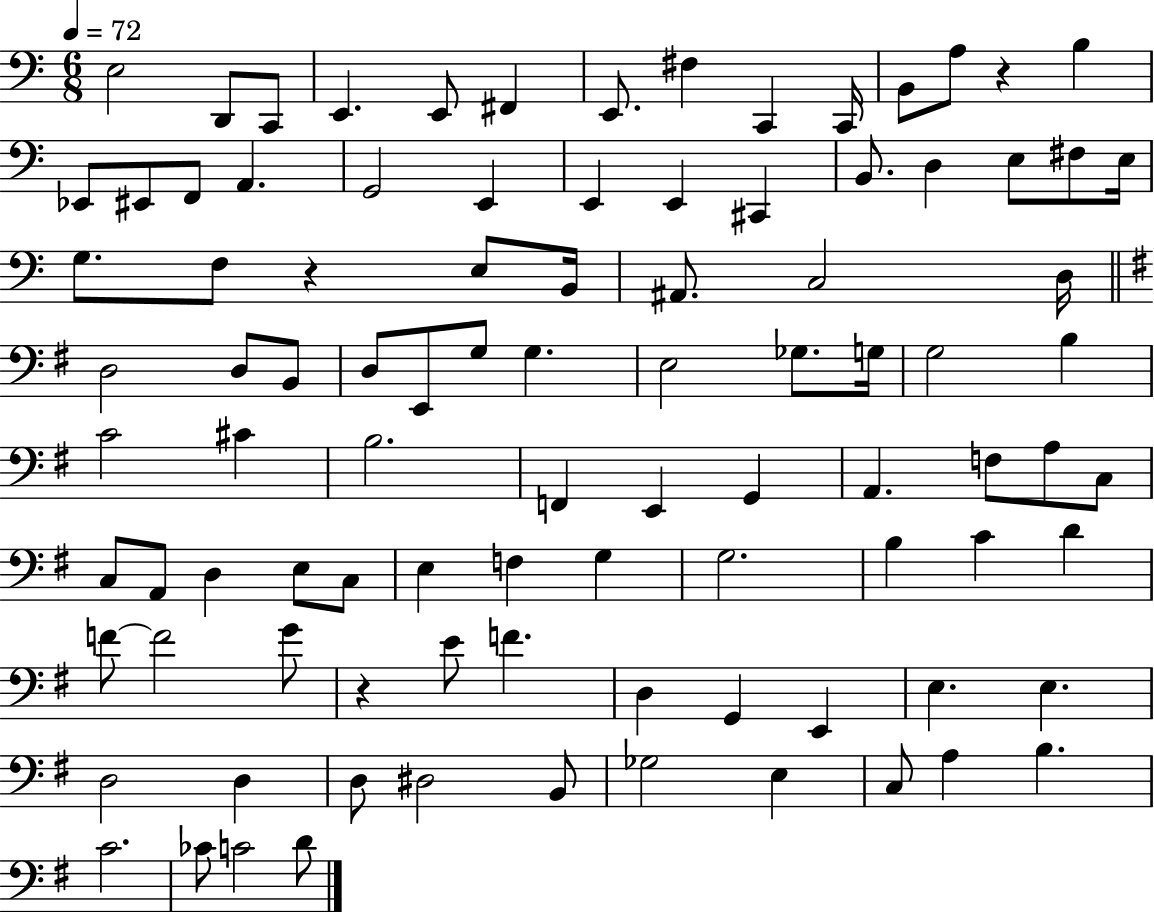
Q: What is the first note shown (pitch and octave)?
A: E3